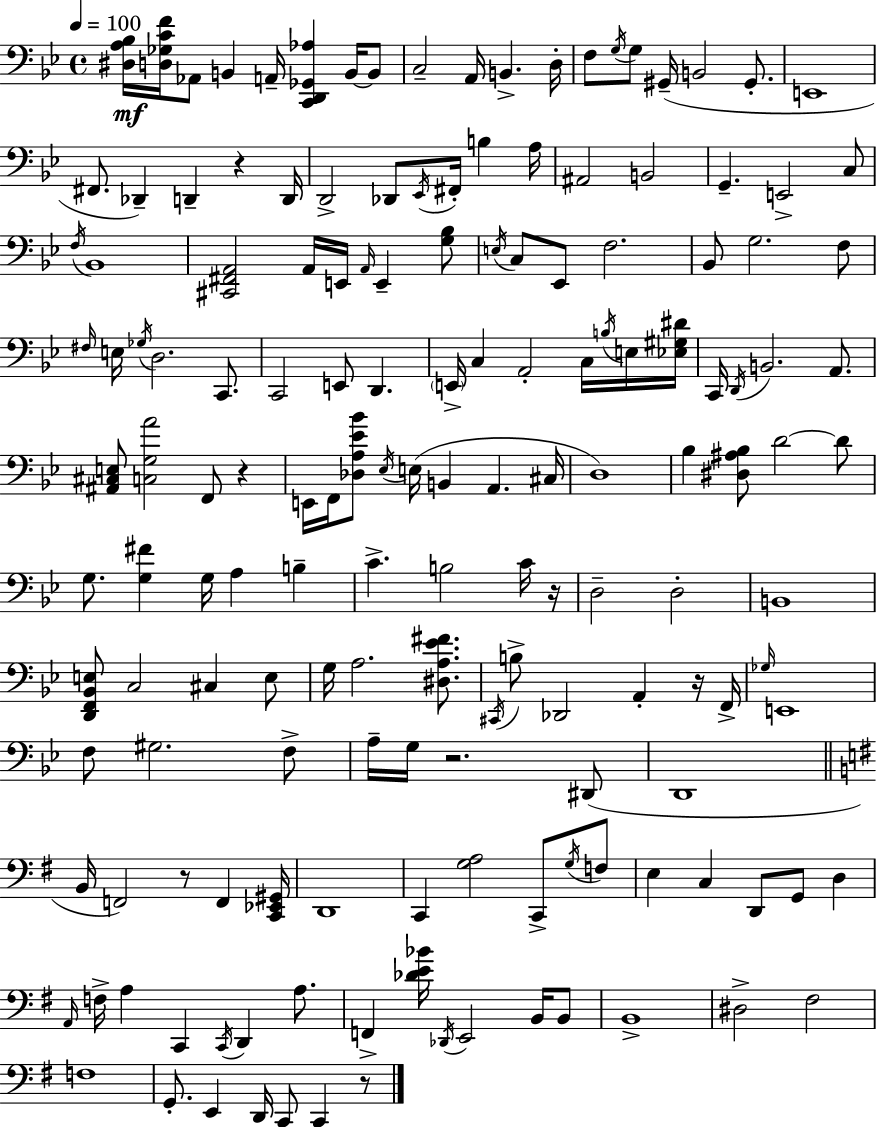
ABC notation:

X:1
T:
M:C
L:1/8
Q:1/4=100
K:Gm clef=bass
!mf![^D,A,B,]/2 [=D,_G,CF]/2 _A,, =B,,2 !tenuto!=A,,/2 [C,,=D,,_G,,_A,]2 =B,,/2- =B,, | !tenuto!C,4 A,,/2 !accent!=B,,3 .D,/2 | F, {/G,/2} G, (!tenuto!^G,,/2 =B,,4 .^G,,3/2 | =E,,8 |
^F,,3/2 !tenuto!_D,,2) !tenuto!=D,,2 z2 =D,,/2 | !accent!D,,4 _D,, {/E,,/2} .^F,,/2 =B,2 A,/2 | ^A,,4 =B,,4 | !tenuto!G,,3 !accent!=E,,4 C, |
{/F,/2} B,,8 | [^C,,^F,,A,,]4 A,,/2 =E,,/2 {A,,/2} !tenuto!=E,,2 [G,B,] | {/=E,/2} C, _E,, F,6 | B,, G,6 F, |
{^F,/2} =E,/2 {/_G,/2} D,6 C,,3/2 | C,,4 =E,, D,,3 | !accent!=E,,/2 C,2 .A,,4 C,/2 {/=B,/2} =E,/2 [_E,^G,^D]/2 | C,,/2 {/D,,/2} =B,,6 A,,3/2 |
[^A,,^C,=E,] [=C,G,=A]4 F,, z2 | =E,,/2 F,,/2 [_D,A,_EB] {/_E,/2} (=E,/2 =B,,2 A,,3 ^C,/2 | D,8) | B,2 [^D,^A,B,] =D4- =D |
G,3/2 [G,^F]2 G,/2 A,2 !tenuto!=B,2 | !accent!C3 =B,4 C/2 z/2 | !tenuto!D,4 .D,4 | =B,,8 |
[D,,F,,B,,=E,] C,4 ^C,2 =E, | G,/2 A,6 [^D,A,E^F]3/2 | {/^C,,/2} !accent!=B, _D,,4 .A,,2 z/2 !accent!F,,/2 | {_G,/2} =E,,8 |
F, ^G,6 !accent!F, | !tenuto!A,/2 G,/2 z6 (^D,, | D,,8 ||
K:G clef=bass
B,,/2 =F,,4) z =F,,2 [C,,_E,,^G,,]/2 | D,,8 | C,,2 [G,A,]4 !accent!C,, {/G,/2} =F, | E,2 C,2 D,, G,, D,2 |
{A,,/2} !accent!=F,/2 A,2 C,,2 {/C,,/2} D,,2 A,3/2 | !accent!=F,,2 [_DE_B]/2 {/_D,,/2} E,,4 =B,,/2 =B,, | !accent!B,,8 | !accent!^D,4 F,4 |
=F,8 | .G,,3/2 E,,2 D,,/2 C,, C,,2 z |]